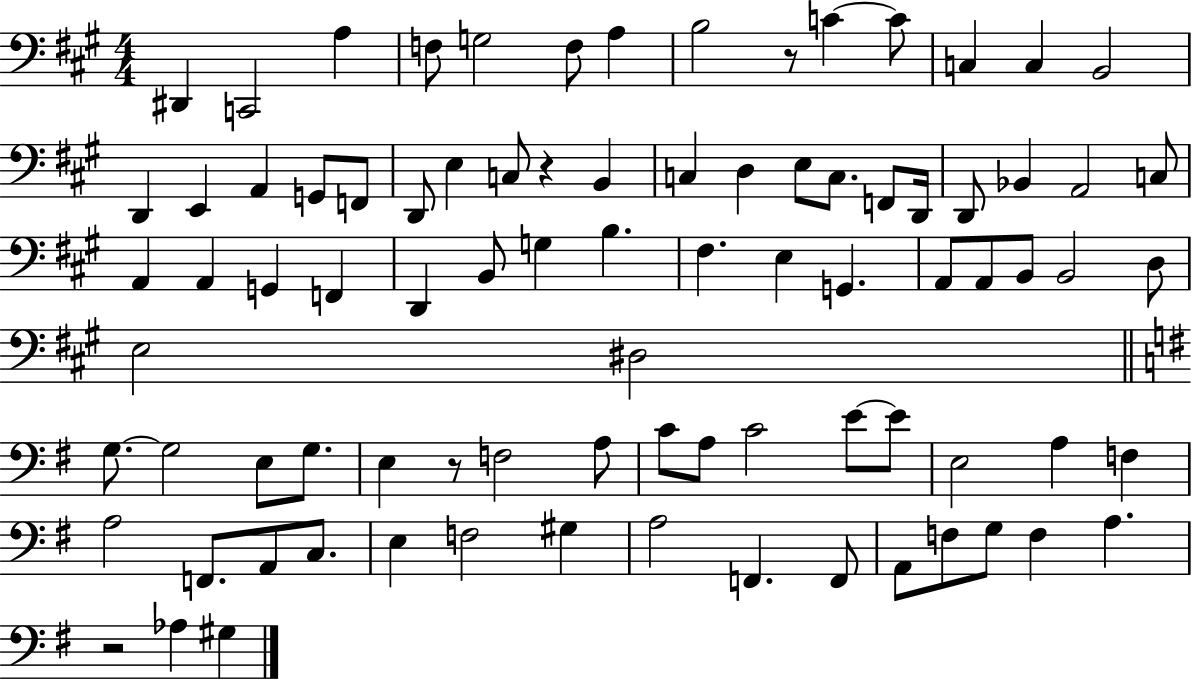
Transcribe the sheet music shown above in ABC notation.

X:1
T:
M:4/4
L:1/8
K:A clef=bass
^D,,2 =C,,4 A,2 | =F, =G,4 =F, A,2 | B,4 z =C2- =C | =C,2 =C,2 B,,4 |
D,,2 E,,2 A,,2 =G,, =F,, | D,, E,2 =C, z2 B,,2 | =C,2 D,2 E, =C,3/2 =F,, D,,/2 | D,, _B,,2 A,,4 =C, |
A,,2 A,,2 =G,,2 =F,,2 | D,,2 B,, =G,2 B,3 | F,3 E,2 =G,,3 | A,, A,, B,, B,,4 D, |
E,4 ^D,4 ||
K:G clef=bass
G,3/2- G,4 E, G,3/2 | E,2 z =F,4 A, | C A, C4 E- E | E,4 A,2 =F,2 |
A,4 =F,,3/2 A,, C,3/2 | E,2 =F,4 ^G,2 | A,4 =F,,3 =F,, | A,, =F, G, =F,2 A,3 |
z4 _A,2 ^G,2 |]